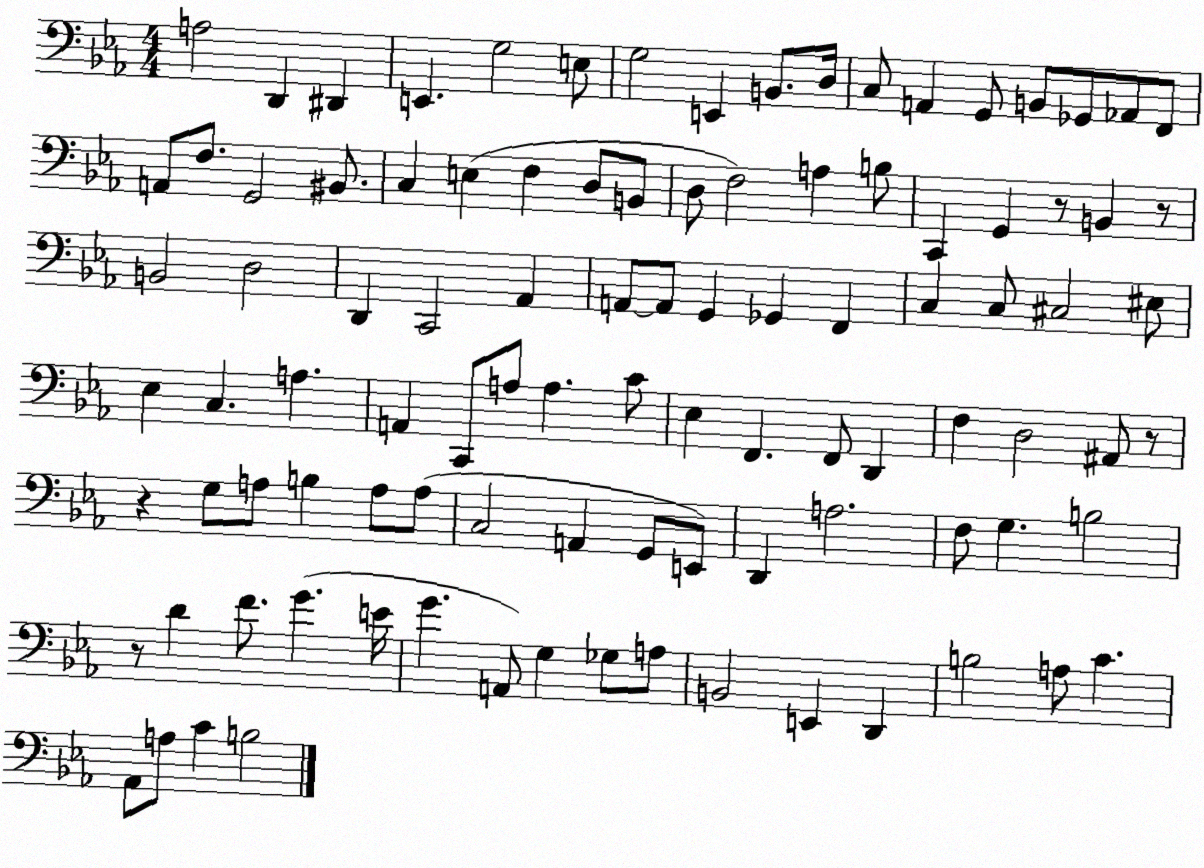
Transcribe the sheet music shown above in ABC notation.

X:1
T:
M:4/4
L:1/8
K:Eb clef=bass
=A,4 D,,2 ^D,,2 | =E,,3 G,4 =E, | G,4 =E,,2 =B,,3/2 D,/2 | C, =A,,2 G,, =B,, _G,, _A,, F,, |
=A,, F,3/2 G,,4 ^B,,3/2 | C,2 (=E,2 F,2 D, =B,, | D, F,4) =A,2 =B, | C,,2 G,,2 z =B,,2 z |
=B,,4 D,4 | D,,2 C,,4 A,,2 | =A,,- =A,, G,,2 _G,,2 F,,2 | C,2 C, ^C,4 ^E, |
E,2 C,3 =A,3 | =A,,2 C,, =A, =A,3 C | E,2 F,,3 F,, D,,2 | F,2 D,4 ^A,, z |
z2 G, =A, =B,2 =A, (=A, | C,4 =A,,2 G,, =E,,) | D,,2 =A,6 | F, G,3 =B,4 |
z D2 F3/2 (G3 =E/2 | G3 =A,,) G,2 _G, =A, | =B,,4 =E,,2 D,,2 | =B,4 =A, C3 |
A,, =A, C2 =B,4 |]